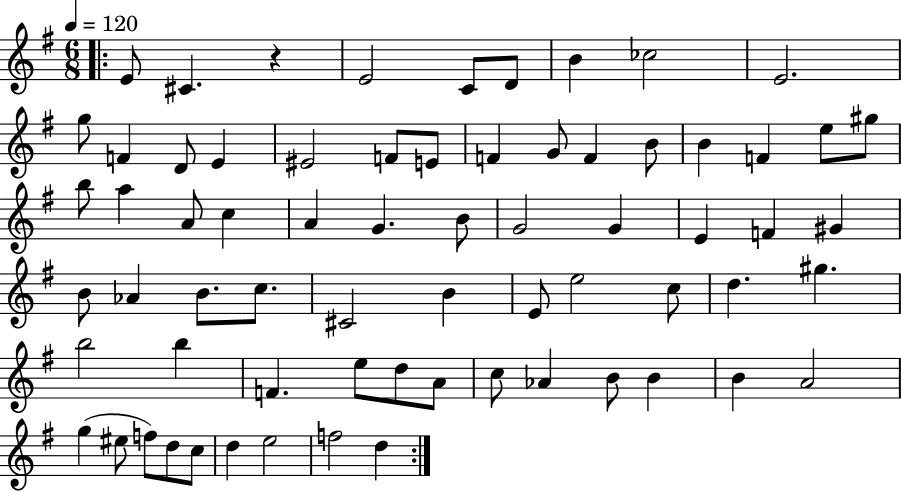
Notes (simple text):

E4/e C#4/q. R/q E4/h C4/e D4/e B4/q Cb5/h E4/h. G5/e F4/q D4/e E4/q E#4/h F4/e E4/e F4/q G4/e F4/q B4/e B4/q F4/q E5/e G#5/e B5/e A5/q A4/e C5/q A4/q G4/q. B4/e G4/h G4/q E4/q F4/q G#4/q B4/e Ab4/q B4/e. C5/e. C#4/h B4/q E4/e E5/h C5/e D5/q. G#5/q. B5/h B5/q F4/q. E5/e D5/e A4/e C5/e Ab4/q B4/e B4/q B4/q A4/h G5/q E#5/e F5/e D5/e C5/e D5/q E5/h F5/h D5/q